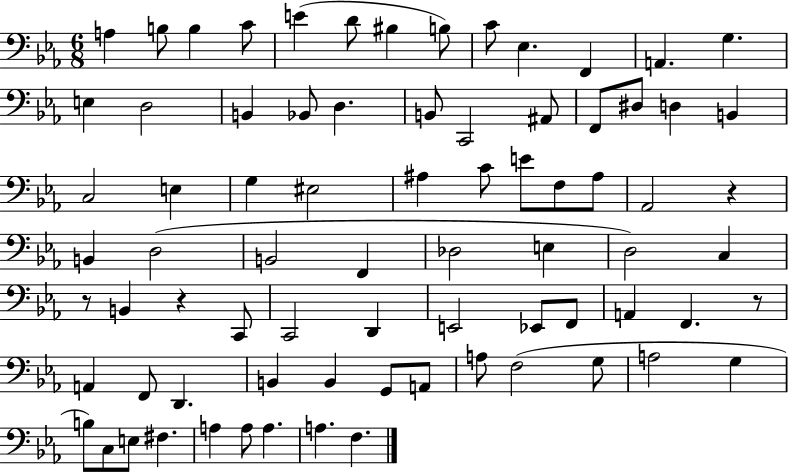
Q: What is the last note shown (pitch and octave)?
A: F3